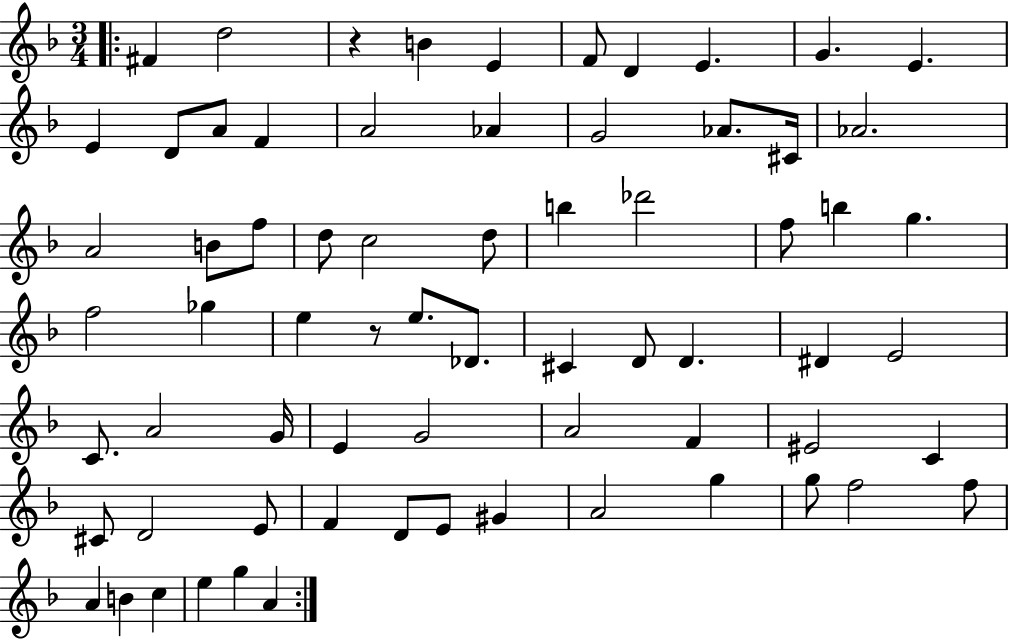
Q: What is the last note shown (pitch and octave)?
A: A4